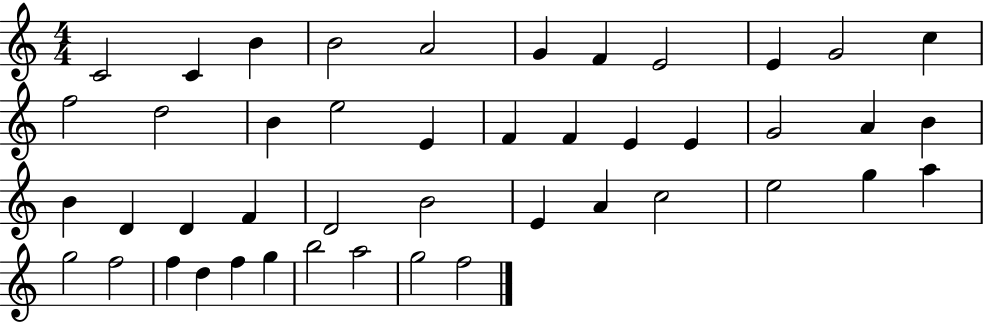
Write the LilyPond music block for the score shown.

{
  \clef treble
  \numericTimeSignature
  \time 4/4
  \key c \major
  c'2 c'4 b'4 | b'2 a'2 | g'4 f'4 e'2 | e'4 g'2 c''4 | \break f''2 d''2 | b'4 e''2 e'4 | f'4 f'4 e'4 e'4 | g'2 a'4 b'4 | \break b'4 d'4 d'4 f'4 | d'2 b'2 | e'4 a'4 c''2 | e''2 g''4 a''4 | \break g''2 f''2 | f''4 d''4 f''4 g''4 | b''2 a''2 | g''2 f''2 | \break \bar "|."
}